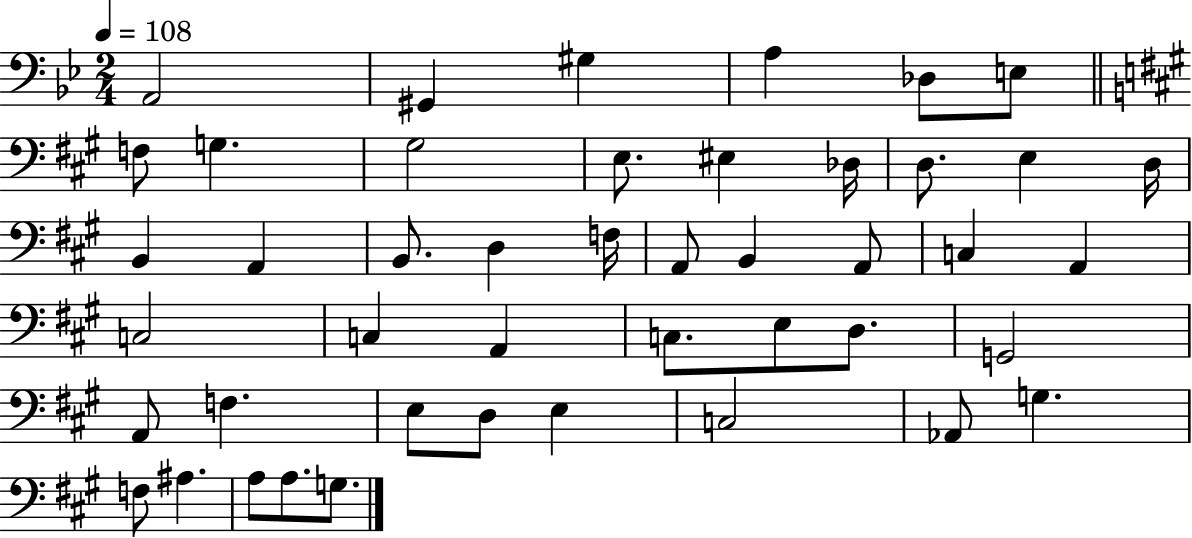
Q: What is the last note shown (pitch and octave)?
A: G3